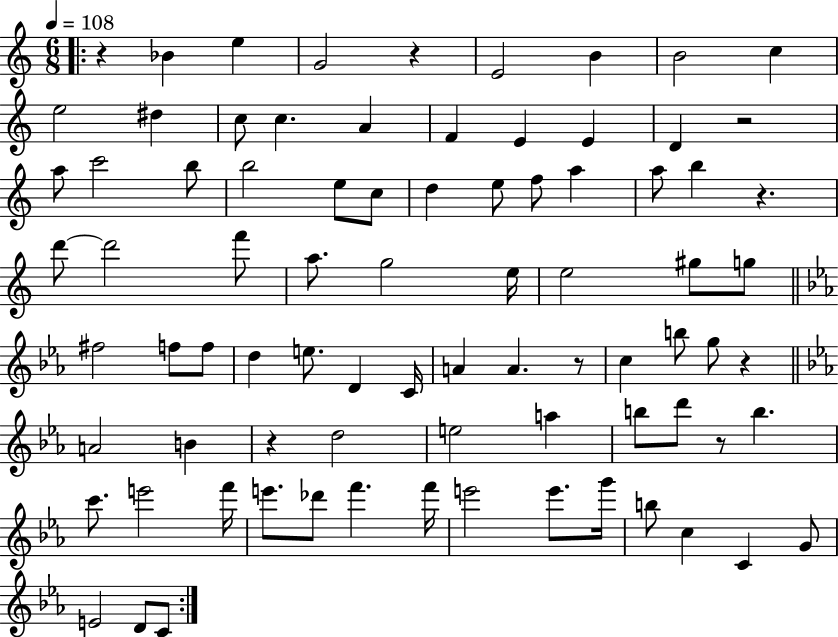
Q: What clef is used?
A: treble